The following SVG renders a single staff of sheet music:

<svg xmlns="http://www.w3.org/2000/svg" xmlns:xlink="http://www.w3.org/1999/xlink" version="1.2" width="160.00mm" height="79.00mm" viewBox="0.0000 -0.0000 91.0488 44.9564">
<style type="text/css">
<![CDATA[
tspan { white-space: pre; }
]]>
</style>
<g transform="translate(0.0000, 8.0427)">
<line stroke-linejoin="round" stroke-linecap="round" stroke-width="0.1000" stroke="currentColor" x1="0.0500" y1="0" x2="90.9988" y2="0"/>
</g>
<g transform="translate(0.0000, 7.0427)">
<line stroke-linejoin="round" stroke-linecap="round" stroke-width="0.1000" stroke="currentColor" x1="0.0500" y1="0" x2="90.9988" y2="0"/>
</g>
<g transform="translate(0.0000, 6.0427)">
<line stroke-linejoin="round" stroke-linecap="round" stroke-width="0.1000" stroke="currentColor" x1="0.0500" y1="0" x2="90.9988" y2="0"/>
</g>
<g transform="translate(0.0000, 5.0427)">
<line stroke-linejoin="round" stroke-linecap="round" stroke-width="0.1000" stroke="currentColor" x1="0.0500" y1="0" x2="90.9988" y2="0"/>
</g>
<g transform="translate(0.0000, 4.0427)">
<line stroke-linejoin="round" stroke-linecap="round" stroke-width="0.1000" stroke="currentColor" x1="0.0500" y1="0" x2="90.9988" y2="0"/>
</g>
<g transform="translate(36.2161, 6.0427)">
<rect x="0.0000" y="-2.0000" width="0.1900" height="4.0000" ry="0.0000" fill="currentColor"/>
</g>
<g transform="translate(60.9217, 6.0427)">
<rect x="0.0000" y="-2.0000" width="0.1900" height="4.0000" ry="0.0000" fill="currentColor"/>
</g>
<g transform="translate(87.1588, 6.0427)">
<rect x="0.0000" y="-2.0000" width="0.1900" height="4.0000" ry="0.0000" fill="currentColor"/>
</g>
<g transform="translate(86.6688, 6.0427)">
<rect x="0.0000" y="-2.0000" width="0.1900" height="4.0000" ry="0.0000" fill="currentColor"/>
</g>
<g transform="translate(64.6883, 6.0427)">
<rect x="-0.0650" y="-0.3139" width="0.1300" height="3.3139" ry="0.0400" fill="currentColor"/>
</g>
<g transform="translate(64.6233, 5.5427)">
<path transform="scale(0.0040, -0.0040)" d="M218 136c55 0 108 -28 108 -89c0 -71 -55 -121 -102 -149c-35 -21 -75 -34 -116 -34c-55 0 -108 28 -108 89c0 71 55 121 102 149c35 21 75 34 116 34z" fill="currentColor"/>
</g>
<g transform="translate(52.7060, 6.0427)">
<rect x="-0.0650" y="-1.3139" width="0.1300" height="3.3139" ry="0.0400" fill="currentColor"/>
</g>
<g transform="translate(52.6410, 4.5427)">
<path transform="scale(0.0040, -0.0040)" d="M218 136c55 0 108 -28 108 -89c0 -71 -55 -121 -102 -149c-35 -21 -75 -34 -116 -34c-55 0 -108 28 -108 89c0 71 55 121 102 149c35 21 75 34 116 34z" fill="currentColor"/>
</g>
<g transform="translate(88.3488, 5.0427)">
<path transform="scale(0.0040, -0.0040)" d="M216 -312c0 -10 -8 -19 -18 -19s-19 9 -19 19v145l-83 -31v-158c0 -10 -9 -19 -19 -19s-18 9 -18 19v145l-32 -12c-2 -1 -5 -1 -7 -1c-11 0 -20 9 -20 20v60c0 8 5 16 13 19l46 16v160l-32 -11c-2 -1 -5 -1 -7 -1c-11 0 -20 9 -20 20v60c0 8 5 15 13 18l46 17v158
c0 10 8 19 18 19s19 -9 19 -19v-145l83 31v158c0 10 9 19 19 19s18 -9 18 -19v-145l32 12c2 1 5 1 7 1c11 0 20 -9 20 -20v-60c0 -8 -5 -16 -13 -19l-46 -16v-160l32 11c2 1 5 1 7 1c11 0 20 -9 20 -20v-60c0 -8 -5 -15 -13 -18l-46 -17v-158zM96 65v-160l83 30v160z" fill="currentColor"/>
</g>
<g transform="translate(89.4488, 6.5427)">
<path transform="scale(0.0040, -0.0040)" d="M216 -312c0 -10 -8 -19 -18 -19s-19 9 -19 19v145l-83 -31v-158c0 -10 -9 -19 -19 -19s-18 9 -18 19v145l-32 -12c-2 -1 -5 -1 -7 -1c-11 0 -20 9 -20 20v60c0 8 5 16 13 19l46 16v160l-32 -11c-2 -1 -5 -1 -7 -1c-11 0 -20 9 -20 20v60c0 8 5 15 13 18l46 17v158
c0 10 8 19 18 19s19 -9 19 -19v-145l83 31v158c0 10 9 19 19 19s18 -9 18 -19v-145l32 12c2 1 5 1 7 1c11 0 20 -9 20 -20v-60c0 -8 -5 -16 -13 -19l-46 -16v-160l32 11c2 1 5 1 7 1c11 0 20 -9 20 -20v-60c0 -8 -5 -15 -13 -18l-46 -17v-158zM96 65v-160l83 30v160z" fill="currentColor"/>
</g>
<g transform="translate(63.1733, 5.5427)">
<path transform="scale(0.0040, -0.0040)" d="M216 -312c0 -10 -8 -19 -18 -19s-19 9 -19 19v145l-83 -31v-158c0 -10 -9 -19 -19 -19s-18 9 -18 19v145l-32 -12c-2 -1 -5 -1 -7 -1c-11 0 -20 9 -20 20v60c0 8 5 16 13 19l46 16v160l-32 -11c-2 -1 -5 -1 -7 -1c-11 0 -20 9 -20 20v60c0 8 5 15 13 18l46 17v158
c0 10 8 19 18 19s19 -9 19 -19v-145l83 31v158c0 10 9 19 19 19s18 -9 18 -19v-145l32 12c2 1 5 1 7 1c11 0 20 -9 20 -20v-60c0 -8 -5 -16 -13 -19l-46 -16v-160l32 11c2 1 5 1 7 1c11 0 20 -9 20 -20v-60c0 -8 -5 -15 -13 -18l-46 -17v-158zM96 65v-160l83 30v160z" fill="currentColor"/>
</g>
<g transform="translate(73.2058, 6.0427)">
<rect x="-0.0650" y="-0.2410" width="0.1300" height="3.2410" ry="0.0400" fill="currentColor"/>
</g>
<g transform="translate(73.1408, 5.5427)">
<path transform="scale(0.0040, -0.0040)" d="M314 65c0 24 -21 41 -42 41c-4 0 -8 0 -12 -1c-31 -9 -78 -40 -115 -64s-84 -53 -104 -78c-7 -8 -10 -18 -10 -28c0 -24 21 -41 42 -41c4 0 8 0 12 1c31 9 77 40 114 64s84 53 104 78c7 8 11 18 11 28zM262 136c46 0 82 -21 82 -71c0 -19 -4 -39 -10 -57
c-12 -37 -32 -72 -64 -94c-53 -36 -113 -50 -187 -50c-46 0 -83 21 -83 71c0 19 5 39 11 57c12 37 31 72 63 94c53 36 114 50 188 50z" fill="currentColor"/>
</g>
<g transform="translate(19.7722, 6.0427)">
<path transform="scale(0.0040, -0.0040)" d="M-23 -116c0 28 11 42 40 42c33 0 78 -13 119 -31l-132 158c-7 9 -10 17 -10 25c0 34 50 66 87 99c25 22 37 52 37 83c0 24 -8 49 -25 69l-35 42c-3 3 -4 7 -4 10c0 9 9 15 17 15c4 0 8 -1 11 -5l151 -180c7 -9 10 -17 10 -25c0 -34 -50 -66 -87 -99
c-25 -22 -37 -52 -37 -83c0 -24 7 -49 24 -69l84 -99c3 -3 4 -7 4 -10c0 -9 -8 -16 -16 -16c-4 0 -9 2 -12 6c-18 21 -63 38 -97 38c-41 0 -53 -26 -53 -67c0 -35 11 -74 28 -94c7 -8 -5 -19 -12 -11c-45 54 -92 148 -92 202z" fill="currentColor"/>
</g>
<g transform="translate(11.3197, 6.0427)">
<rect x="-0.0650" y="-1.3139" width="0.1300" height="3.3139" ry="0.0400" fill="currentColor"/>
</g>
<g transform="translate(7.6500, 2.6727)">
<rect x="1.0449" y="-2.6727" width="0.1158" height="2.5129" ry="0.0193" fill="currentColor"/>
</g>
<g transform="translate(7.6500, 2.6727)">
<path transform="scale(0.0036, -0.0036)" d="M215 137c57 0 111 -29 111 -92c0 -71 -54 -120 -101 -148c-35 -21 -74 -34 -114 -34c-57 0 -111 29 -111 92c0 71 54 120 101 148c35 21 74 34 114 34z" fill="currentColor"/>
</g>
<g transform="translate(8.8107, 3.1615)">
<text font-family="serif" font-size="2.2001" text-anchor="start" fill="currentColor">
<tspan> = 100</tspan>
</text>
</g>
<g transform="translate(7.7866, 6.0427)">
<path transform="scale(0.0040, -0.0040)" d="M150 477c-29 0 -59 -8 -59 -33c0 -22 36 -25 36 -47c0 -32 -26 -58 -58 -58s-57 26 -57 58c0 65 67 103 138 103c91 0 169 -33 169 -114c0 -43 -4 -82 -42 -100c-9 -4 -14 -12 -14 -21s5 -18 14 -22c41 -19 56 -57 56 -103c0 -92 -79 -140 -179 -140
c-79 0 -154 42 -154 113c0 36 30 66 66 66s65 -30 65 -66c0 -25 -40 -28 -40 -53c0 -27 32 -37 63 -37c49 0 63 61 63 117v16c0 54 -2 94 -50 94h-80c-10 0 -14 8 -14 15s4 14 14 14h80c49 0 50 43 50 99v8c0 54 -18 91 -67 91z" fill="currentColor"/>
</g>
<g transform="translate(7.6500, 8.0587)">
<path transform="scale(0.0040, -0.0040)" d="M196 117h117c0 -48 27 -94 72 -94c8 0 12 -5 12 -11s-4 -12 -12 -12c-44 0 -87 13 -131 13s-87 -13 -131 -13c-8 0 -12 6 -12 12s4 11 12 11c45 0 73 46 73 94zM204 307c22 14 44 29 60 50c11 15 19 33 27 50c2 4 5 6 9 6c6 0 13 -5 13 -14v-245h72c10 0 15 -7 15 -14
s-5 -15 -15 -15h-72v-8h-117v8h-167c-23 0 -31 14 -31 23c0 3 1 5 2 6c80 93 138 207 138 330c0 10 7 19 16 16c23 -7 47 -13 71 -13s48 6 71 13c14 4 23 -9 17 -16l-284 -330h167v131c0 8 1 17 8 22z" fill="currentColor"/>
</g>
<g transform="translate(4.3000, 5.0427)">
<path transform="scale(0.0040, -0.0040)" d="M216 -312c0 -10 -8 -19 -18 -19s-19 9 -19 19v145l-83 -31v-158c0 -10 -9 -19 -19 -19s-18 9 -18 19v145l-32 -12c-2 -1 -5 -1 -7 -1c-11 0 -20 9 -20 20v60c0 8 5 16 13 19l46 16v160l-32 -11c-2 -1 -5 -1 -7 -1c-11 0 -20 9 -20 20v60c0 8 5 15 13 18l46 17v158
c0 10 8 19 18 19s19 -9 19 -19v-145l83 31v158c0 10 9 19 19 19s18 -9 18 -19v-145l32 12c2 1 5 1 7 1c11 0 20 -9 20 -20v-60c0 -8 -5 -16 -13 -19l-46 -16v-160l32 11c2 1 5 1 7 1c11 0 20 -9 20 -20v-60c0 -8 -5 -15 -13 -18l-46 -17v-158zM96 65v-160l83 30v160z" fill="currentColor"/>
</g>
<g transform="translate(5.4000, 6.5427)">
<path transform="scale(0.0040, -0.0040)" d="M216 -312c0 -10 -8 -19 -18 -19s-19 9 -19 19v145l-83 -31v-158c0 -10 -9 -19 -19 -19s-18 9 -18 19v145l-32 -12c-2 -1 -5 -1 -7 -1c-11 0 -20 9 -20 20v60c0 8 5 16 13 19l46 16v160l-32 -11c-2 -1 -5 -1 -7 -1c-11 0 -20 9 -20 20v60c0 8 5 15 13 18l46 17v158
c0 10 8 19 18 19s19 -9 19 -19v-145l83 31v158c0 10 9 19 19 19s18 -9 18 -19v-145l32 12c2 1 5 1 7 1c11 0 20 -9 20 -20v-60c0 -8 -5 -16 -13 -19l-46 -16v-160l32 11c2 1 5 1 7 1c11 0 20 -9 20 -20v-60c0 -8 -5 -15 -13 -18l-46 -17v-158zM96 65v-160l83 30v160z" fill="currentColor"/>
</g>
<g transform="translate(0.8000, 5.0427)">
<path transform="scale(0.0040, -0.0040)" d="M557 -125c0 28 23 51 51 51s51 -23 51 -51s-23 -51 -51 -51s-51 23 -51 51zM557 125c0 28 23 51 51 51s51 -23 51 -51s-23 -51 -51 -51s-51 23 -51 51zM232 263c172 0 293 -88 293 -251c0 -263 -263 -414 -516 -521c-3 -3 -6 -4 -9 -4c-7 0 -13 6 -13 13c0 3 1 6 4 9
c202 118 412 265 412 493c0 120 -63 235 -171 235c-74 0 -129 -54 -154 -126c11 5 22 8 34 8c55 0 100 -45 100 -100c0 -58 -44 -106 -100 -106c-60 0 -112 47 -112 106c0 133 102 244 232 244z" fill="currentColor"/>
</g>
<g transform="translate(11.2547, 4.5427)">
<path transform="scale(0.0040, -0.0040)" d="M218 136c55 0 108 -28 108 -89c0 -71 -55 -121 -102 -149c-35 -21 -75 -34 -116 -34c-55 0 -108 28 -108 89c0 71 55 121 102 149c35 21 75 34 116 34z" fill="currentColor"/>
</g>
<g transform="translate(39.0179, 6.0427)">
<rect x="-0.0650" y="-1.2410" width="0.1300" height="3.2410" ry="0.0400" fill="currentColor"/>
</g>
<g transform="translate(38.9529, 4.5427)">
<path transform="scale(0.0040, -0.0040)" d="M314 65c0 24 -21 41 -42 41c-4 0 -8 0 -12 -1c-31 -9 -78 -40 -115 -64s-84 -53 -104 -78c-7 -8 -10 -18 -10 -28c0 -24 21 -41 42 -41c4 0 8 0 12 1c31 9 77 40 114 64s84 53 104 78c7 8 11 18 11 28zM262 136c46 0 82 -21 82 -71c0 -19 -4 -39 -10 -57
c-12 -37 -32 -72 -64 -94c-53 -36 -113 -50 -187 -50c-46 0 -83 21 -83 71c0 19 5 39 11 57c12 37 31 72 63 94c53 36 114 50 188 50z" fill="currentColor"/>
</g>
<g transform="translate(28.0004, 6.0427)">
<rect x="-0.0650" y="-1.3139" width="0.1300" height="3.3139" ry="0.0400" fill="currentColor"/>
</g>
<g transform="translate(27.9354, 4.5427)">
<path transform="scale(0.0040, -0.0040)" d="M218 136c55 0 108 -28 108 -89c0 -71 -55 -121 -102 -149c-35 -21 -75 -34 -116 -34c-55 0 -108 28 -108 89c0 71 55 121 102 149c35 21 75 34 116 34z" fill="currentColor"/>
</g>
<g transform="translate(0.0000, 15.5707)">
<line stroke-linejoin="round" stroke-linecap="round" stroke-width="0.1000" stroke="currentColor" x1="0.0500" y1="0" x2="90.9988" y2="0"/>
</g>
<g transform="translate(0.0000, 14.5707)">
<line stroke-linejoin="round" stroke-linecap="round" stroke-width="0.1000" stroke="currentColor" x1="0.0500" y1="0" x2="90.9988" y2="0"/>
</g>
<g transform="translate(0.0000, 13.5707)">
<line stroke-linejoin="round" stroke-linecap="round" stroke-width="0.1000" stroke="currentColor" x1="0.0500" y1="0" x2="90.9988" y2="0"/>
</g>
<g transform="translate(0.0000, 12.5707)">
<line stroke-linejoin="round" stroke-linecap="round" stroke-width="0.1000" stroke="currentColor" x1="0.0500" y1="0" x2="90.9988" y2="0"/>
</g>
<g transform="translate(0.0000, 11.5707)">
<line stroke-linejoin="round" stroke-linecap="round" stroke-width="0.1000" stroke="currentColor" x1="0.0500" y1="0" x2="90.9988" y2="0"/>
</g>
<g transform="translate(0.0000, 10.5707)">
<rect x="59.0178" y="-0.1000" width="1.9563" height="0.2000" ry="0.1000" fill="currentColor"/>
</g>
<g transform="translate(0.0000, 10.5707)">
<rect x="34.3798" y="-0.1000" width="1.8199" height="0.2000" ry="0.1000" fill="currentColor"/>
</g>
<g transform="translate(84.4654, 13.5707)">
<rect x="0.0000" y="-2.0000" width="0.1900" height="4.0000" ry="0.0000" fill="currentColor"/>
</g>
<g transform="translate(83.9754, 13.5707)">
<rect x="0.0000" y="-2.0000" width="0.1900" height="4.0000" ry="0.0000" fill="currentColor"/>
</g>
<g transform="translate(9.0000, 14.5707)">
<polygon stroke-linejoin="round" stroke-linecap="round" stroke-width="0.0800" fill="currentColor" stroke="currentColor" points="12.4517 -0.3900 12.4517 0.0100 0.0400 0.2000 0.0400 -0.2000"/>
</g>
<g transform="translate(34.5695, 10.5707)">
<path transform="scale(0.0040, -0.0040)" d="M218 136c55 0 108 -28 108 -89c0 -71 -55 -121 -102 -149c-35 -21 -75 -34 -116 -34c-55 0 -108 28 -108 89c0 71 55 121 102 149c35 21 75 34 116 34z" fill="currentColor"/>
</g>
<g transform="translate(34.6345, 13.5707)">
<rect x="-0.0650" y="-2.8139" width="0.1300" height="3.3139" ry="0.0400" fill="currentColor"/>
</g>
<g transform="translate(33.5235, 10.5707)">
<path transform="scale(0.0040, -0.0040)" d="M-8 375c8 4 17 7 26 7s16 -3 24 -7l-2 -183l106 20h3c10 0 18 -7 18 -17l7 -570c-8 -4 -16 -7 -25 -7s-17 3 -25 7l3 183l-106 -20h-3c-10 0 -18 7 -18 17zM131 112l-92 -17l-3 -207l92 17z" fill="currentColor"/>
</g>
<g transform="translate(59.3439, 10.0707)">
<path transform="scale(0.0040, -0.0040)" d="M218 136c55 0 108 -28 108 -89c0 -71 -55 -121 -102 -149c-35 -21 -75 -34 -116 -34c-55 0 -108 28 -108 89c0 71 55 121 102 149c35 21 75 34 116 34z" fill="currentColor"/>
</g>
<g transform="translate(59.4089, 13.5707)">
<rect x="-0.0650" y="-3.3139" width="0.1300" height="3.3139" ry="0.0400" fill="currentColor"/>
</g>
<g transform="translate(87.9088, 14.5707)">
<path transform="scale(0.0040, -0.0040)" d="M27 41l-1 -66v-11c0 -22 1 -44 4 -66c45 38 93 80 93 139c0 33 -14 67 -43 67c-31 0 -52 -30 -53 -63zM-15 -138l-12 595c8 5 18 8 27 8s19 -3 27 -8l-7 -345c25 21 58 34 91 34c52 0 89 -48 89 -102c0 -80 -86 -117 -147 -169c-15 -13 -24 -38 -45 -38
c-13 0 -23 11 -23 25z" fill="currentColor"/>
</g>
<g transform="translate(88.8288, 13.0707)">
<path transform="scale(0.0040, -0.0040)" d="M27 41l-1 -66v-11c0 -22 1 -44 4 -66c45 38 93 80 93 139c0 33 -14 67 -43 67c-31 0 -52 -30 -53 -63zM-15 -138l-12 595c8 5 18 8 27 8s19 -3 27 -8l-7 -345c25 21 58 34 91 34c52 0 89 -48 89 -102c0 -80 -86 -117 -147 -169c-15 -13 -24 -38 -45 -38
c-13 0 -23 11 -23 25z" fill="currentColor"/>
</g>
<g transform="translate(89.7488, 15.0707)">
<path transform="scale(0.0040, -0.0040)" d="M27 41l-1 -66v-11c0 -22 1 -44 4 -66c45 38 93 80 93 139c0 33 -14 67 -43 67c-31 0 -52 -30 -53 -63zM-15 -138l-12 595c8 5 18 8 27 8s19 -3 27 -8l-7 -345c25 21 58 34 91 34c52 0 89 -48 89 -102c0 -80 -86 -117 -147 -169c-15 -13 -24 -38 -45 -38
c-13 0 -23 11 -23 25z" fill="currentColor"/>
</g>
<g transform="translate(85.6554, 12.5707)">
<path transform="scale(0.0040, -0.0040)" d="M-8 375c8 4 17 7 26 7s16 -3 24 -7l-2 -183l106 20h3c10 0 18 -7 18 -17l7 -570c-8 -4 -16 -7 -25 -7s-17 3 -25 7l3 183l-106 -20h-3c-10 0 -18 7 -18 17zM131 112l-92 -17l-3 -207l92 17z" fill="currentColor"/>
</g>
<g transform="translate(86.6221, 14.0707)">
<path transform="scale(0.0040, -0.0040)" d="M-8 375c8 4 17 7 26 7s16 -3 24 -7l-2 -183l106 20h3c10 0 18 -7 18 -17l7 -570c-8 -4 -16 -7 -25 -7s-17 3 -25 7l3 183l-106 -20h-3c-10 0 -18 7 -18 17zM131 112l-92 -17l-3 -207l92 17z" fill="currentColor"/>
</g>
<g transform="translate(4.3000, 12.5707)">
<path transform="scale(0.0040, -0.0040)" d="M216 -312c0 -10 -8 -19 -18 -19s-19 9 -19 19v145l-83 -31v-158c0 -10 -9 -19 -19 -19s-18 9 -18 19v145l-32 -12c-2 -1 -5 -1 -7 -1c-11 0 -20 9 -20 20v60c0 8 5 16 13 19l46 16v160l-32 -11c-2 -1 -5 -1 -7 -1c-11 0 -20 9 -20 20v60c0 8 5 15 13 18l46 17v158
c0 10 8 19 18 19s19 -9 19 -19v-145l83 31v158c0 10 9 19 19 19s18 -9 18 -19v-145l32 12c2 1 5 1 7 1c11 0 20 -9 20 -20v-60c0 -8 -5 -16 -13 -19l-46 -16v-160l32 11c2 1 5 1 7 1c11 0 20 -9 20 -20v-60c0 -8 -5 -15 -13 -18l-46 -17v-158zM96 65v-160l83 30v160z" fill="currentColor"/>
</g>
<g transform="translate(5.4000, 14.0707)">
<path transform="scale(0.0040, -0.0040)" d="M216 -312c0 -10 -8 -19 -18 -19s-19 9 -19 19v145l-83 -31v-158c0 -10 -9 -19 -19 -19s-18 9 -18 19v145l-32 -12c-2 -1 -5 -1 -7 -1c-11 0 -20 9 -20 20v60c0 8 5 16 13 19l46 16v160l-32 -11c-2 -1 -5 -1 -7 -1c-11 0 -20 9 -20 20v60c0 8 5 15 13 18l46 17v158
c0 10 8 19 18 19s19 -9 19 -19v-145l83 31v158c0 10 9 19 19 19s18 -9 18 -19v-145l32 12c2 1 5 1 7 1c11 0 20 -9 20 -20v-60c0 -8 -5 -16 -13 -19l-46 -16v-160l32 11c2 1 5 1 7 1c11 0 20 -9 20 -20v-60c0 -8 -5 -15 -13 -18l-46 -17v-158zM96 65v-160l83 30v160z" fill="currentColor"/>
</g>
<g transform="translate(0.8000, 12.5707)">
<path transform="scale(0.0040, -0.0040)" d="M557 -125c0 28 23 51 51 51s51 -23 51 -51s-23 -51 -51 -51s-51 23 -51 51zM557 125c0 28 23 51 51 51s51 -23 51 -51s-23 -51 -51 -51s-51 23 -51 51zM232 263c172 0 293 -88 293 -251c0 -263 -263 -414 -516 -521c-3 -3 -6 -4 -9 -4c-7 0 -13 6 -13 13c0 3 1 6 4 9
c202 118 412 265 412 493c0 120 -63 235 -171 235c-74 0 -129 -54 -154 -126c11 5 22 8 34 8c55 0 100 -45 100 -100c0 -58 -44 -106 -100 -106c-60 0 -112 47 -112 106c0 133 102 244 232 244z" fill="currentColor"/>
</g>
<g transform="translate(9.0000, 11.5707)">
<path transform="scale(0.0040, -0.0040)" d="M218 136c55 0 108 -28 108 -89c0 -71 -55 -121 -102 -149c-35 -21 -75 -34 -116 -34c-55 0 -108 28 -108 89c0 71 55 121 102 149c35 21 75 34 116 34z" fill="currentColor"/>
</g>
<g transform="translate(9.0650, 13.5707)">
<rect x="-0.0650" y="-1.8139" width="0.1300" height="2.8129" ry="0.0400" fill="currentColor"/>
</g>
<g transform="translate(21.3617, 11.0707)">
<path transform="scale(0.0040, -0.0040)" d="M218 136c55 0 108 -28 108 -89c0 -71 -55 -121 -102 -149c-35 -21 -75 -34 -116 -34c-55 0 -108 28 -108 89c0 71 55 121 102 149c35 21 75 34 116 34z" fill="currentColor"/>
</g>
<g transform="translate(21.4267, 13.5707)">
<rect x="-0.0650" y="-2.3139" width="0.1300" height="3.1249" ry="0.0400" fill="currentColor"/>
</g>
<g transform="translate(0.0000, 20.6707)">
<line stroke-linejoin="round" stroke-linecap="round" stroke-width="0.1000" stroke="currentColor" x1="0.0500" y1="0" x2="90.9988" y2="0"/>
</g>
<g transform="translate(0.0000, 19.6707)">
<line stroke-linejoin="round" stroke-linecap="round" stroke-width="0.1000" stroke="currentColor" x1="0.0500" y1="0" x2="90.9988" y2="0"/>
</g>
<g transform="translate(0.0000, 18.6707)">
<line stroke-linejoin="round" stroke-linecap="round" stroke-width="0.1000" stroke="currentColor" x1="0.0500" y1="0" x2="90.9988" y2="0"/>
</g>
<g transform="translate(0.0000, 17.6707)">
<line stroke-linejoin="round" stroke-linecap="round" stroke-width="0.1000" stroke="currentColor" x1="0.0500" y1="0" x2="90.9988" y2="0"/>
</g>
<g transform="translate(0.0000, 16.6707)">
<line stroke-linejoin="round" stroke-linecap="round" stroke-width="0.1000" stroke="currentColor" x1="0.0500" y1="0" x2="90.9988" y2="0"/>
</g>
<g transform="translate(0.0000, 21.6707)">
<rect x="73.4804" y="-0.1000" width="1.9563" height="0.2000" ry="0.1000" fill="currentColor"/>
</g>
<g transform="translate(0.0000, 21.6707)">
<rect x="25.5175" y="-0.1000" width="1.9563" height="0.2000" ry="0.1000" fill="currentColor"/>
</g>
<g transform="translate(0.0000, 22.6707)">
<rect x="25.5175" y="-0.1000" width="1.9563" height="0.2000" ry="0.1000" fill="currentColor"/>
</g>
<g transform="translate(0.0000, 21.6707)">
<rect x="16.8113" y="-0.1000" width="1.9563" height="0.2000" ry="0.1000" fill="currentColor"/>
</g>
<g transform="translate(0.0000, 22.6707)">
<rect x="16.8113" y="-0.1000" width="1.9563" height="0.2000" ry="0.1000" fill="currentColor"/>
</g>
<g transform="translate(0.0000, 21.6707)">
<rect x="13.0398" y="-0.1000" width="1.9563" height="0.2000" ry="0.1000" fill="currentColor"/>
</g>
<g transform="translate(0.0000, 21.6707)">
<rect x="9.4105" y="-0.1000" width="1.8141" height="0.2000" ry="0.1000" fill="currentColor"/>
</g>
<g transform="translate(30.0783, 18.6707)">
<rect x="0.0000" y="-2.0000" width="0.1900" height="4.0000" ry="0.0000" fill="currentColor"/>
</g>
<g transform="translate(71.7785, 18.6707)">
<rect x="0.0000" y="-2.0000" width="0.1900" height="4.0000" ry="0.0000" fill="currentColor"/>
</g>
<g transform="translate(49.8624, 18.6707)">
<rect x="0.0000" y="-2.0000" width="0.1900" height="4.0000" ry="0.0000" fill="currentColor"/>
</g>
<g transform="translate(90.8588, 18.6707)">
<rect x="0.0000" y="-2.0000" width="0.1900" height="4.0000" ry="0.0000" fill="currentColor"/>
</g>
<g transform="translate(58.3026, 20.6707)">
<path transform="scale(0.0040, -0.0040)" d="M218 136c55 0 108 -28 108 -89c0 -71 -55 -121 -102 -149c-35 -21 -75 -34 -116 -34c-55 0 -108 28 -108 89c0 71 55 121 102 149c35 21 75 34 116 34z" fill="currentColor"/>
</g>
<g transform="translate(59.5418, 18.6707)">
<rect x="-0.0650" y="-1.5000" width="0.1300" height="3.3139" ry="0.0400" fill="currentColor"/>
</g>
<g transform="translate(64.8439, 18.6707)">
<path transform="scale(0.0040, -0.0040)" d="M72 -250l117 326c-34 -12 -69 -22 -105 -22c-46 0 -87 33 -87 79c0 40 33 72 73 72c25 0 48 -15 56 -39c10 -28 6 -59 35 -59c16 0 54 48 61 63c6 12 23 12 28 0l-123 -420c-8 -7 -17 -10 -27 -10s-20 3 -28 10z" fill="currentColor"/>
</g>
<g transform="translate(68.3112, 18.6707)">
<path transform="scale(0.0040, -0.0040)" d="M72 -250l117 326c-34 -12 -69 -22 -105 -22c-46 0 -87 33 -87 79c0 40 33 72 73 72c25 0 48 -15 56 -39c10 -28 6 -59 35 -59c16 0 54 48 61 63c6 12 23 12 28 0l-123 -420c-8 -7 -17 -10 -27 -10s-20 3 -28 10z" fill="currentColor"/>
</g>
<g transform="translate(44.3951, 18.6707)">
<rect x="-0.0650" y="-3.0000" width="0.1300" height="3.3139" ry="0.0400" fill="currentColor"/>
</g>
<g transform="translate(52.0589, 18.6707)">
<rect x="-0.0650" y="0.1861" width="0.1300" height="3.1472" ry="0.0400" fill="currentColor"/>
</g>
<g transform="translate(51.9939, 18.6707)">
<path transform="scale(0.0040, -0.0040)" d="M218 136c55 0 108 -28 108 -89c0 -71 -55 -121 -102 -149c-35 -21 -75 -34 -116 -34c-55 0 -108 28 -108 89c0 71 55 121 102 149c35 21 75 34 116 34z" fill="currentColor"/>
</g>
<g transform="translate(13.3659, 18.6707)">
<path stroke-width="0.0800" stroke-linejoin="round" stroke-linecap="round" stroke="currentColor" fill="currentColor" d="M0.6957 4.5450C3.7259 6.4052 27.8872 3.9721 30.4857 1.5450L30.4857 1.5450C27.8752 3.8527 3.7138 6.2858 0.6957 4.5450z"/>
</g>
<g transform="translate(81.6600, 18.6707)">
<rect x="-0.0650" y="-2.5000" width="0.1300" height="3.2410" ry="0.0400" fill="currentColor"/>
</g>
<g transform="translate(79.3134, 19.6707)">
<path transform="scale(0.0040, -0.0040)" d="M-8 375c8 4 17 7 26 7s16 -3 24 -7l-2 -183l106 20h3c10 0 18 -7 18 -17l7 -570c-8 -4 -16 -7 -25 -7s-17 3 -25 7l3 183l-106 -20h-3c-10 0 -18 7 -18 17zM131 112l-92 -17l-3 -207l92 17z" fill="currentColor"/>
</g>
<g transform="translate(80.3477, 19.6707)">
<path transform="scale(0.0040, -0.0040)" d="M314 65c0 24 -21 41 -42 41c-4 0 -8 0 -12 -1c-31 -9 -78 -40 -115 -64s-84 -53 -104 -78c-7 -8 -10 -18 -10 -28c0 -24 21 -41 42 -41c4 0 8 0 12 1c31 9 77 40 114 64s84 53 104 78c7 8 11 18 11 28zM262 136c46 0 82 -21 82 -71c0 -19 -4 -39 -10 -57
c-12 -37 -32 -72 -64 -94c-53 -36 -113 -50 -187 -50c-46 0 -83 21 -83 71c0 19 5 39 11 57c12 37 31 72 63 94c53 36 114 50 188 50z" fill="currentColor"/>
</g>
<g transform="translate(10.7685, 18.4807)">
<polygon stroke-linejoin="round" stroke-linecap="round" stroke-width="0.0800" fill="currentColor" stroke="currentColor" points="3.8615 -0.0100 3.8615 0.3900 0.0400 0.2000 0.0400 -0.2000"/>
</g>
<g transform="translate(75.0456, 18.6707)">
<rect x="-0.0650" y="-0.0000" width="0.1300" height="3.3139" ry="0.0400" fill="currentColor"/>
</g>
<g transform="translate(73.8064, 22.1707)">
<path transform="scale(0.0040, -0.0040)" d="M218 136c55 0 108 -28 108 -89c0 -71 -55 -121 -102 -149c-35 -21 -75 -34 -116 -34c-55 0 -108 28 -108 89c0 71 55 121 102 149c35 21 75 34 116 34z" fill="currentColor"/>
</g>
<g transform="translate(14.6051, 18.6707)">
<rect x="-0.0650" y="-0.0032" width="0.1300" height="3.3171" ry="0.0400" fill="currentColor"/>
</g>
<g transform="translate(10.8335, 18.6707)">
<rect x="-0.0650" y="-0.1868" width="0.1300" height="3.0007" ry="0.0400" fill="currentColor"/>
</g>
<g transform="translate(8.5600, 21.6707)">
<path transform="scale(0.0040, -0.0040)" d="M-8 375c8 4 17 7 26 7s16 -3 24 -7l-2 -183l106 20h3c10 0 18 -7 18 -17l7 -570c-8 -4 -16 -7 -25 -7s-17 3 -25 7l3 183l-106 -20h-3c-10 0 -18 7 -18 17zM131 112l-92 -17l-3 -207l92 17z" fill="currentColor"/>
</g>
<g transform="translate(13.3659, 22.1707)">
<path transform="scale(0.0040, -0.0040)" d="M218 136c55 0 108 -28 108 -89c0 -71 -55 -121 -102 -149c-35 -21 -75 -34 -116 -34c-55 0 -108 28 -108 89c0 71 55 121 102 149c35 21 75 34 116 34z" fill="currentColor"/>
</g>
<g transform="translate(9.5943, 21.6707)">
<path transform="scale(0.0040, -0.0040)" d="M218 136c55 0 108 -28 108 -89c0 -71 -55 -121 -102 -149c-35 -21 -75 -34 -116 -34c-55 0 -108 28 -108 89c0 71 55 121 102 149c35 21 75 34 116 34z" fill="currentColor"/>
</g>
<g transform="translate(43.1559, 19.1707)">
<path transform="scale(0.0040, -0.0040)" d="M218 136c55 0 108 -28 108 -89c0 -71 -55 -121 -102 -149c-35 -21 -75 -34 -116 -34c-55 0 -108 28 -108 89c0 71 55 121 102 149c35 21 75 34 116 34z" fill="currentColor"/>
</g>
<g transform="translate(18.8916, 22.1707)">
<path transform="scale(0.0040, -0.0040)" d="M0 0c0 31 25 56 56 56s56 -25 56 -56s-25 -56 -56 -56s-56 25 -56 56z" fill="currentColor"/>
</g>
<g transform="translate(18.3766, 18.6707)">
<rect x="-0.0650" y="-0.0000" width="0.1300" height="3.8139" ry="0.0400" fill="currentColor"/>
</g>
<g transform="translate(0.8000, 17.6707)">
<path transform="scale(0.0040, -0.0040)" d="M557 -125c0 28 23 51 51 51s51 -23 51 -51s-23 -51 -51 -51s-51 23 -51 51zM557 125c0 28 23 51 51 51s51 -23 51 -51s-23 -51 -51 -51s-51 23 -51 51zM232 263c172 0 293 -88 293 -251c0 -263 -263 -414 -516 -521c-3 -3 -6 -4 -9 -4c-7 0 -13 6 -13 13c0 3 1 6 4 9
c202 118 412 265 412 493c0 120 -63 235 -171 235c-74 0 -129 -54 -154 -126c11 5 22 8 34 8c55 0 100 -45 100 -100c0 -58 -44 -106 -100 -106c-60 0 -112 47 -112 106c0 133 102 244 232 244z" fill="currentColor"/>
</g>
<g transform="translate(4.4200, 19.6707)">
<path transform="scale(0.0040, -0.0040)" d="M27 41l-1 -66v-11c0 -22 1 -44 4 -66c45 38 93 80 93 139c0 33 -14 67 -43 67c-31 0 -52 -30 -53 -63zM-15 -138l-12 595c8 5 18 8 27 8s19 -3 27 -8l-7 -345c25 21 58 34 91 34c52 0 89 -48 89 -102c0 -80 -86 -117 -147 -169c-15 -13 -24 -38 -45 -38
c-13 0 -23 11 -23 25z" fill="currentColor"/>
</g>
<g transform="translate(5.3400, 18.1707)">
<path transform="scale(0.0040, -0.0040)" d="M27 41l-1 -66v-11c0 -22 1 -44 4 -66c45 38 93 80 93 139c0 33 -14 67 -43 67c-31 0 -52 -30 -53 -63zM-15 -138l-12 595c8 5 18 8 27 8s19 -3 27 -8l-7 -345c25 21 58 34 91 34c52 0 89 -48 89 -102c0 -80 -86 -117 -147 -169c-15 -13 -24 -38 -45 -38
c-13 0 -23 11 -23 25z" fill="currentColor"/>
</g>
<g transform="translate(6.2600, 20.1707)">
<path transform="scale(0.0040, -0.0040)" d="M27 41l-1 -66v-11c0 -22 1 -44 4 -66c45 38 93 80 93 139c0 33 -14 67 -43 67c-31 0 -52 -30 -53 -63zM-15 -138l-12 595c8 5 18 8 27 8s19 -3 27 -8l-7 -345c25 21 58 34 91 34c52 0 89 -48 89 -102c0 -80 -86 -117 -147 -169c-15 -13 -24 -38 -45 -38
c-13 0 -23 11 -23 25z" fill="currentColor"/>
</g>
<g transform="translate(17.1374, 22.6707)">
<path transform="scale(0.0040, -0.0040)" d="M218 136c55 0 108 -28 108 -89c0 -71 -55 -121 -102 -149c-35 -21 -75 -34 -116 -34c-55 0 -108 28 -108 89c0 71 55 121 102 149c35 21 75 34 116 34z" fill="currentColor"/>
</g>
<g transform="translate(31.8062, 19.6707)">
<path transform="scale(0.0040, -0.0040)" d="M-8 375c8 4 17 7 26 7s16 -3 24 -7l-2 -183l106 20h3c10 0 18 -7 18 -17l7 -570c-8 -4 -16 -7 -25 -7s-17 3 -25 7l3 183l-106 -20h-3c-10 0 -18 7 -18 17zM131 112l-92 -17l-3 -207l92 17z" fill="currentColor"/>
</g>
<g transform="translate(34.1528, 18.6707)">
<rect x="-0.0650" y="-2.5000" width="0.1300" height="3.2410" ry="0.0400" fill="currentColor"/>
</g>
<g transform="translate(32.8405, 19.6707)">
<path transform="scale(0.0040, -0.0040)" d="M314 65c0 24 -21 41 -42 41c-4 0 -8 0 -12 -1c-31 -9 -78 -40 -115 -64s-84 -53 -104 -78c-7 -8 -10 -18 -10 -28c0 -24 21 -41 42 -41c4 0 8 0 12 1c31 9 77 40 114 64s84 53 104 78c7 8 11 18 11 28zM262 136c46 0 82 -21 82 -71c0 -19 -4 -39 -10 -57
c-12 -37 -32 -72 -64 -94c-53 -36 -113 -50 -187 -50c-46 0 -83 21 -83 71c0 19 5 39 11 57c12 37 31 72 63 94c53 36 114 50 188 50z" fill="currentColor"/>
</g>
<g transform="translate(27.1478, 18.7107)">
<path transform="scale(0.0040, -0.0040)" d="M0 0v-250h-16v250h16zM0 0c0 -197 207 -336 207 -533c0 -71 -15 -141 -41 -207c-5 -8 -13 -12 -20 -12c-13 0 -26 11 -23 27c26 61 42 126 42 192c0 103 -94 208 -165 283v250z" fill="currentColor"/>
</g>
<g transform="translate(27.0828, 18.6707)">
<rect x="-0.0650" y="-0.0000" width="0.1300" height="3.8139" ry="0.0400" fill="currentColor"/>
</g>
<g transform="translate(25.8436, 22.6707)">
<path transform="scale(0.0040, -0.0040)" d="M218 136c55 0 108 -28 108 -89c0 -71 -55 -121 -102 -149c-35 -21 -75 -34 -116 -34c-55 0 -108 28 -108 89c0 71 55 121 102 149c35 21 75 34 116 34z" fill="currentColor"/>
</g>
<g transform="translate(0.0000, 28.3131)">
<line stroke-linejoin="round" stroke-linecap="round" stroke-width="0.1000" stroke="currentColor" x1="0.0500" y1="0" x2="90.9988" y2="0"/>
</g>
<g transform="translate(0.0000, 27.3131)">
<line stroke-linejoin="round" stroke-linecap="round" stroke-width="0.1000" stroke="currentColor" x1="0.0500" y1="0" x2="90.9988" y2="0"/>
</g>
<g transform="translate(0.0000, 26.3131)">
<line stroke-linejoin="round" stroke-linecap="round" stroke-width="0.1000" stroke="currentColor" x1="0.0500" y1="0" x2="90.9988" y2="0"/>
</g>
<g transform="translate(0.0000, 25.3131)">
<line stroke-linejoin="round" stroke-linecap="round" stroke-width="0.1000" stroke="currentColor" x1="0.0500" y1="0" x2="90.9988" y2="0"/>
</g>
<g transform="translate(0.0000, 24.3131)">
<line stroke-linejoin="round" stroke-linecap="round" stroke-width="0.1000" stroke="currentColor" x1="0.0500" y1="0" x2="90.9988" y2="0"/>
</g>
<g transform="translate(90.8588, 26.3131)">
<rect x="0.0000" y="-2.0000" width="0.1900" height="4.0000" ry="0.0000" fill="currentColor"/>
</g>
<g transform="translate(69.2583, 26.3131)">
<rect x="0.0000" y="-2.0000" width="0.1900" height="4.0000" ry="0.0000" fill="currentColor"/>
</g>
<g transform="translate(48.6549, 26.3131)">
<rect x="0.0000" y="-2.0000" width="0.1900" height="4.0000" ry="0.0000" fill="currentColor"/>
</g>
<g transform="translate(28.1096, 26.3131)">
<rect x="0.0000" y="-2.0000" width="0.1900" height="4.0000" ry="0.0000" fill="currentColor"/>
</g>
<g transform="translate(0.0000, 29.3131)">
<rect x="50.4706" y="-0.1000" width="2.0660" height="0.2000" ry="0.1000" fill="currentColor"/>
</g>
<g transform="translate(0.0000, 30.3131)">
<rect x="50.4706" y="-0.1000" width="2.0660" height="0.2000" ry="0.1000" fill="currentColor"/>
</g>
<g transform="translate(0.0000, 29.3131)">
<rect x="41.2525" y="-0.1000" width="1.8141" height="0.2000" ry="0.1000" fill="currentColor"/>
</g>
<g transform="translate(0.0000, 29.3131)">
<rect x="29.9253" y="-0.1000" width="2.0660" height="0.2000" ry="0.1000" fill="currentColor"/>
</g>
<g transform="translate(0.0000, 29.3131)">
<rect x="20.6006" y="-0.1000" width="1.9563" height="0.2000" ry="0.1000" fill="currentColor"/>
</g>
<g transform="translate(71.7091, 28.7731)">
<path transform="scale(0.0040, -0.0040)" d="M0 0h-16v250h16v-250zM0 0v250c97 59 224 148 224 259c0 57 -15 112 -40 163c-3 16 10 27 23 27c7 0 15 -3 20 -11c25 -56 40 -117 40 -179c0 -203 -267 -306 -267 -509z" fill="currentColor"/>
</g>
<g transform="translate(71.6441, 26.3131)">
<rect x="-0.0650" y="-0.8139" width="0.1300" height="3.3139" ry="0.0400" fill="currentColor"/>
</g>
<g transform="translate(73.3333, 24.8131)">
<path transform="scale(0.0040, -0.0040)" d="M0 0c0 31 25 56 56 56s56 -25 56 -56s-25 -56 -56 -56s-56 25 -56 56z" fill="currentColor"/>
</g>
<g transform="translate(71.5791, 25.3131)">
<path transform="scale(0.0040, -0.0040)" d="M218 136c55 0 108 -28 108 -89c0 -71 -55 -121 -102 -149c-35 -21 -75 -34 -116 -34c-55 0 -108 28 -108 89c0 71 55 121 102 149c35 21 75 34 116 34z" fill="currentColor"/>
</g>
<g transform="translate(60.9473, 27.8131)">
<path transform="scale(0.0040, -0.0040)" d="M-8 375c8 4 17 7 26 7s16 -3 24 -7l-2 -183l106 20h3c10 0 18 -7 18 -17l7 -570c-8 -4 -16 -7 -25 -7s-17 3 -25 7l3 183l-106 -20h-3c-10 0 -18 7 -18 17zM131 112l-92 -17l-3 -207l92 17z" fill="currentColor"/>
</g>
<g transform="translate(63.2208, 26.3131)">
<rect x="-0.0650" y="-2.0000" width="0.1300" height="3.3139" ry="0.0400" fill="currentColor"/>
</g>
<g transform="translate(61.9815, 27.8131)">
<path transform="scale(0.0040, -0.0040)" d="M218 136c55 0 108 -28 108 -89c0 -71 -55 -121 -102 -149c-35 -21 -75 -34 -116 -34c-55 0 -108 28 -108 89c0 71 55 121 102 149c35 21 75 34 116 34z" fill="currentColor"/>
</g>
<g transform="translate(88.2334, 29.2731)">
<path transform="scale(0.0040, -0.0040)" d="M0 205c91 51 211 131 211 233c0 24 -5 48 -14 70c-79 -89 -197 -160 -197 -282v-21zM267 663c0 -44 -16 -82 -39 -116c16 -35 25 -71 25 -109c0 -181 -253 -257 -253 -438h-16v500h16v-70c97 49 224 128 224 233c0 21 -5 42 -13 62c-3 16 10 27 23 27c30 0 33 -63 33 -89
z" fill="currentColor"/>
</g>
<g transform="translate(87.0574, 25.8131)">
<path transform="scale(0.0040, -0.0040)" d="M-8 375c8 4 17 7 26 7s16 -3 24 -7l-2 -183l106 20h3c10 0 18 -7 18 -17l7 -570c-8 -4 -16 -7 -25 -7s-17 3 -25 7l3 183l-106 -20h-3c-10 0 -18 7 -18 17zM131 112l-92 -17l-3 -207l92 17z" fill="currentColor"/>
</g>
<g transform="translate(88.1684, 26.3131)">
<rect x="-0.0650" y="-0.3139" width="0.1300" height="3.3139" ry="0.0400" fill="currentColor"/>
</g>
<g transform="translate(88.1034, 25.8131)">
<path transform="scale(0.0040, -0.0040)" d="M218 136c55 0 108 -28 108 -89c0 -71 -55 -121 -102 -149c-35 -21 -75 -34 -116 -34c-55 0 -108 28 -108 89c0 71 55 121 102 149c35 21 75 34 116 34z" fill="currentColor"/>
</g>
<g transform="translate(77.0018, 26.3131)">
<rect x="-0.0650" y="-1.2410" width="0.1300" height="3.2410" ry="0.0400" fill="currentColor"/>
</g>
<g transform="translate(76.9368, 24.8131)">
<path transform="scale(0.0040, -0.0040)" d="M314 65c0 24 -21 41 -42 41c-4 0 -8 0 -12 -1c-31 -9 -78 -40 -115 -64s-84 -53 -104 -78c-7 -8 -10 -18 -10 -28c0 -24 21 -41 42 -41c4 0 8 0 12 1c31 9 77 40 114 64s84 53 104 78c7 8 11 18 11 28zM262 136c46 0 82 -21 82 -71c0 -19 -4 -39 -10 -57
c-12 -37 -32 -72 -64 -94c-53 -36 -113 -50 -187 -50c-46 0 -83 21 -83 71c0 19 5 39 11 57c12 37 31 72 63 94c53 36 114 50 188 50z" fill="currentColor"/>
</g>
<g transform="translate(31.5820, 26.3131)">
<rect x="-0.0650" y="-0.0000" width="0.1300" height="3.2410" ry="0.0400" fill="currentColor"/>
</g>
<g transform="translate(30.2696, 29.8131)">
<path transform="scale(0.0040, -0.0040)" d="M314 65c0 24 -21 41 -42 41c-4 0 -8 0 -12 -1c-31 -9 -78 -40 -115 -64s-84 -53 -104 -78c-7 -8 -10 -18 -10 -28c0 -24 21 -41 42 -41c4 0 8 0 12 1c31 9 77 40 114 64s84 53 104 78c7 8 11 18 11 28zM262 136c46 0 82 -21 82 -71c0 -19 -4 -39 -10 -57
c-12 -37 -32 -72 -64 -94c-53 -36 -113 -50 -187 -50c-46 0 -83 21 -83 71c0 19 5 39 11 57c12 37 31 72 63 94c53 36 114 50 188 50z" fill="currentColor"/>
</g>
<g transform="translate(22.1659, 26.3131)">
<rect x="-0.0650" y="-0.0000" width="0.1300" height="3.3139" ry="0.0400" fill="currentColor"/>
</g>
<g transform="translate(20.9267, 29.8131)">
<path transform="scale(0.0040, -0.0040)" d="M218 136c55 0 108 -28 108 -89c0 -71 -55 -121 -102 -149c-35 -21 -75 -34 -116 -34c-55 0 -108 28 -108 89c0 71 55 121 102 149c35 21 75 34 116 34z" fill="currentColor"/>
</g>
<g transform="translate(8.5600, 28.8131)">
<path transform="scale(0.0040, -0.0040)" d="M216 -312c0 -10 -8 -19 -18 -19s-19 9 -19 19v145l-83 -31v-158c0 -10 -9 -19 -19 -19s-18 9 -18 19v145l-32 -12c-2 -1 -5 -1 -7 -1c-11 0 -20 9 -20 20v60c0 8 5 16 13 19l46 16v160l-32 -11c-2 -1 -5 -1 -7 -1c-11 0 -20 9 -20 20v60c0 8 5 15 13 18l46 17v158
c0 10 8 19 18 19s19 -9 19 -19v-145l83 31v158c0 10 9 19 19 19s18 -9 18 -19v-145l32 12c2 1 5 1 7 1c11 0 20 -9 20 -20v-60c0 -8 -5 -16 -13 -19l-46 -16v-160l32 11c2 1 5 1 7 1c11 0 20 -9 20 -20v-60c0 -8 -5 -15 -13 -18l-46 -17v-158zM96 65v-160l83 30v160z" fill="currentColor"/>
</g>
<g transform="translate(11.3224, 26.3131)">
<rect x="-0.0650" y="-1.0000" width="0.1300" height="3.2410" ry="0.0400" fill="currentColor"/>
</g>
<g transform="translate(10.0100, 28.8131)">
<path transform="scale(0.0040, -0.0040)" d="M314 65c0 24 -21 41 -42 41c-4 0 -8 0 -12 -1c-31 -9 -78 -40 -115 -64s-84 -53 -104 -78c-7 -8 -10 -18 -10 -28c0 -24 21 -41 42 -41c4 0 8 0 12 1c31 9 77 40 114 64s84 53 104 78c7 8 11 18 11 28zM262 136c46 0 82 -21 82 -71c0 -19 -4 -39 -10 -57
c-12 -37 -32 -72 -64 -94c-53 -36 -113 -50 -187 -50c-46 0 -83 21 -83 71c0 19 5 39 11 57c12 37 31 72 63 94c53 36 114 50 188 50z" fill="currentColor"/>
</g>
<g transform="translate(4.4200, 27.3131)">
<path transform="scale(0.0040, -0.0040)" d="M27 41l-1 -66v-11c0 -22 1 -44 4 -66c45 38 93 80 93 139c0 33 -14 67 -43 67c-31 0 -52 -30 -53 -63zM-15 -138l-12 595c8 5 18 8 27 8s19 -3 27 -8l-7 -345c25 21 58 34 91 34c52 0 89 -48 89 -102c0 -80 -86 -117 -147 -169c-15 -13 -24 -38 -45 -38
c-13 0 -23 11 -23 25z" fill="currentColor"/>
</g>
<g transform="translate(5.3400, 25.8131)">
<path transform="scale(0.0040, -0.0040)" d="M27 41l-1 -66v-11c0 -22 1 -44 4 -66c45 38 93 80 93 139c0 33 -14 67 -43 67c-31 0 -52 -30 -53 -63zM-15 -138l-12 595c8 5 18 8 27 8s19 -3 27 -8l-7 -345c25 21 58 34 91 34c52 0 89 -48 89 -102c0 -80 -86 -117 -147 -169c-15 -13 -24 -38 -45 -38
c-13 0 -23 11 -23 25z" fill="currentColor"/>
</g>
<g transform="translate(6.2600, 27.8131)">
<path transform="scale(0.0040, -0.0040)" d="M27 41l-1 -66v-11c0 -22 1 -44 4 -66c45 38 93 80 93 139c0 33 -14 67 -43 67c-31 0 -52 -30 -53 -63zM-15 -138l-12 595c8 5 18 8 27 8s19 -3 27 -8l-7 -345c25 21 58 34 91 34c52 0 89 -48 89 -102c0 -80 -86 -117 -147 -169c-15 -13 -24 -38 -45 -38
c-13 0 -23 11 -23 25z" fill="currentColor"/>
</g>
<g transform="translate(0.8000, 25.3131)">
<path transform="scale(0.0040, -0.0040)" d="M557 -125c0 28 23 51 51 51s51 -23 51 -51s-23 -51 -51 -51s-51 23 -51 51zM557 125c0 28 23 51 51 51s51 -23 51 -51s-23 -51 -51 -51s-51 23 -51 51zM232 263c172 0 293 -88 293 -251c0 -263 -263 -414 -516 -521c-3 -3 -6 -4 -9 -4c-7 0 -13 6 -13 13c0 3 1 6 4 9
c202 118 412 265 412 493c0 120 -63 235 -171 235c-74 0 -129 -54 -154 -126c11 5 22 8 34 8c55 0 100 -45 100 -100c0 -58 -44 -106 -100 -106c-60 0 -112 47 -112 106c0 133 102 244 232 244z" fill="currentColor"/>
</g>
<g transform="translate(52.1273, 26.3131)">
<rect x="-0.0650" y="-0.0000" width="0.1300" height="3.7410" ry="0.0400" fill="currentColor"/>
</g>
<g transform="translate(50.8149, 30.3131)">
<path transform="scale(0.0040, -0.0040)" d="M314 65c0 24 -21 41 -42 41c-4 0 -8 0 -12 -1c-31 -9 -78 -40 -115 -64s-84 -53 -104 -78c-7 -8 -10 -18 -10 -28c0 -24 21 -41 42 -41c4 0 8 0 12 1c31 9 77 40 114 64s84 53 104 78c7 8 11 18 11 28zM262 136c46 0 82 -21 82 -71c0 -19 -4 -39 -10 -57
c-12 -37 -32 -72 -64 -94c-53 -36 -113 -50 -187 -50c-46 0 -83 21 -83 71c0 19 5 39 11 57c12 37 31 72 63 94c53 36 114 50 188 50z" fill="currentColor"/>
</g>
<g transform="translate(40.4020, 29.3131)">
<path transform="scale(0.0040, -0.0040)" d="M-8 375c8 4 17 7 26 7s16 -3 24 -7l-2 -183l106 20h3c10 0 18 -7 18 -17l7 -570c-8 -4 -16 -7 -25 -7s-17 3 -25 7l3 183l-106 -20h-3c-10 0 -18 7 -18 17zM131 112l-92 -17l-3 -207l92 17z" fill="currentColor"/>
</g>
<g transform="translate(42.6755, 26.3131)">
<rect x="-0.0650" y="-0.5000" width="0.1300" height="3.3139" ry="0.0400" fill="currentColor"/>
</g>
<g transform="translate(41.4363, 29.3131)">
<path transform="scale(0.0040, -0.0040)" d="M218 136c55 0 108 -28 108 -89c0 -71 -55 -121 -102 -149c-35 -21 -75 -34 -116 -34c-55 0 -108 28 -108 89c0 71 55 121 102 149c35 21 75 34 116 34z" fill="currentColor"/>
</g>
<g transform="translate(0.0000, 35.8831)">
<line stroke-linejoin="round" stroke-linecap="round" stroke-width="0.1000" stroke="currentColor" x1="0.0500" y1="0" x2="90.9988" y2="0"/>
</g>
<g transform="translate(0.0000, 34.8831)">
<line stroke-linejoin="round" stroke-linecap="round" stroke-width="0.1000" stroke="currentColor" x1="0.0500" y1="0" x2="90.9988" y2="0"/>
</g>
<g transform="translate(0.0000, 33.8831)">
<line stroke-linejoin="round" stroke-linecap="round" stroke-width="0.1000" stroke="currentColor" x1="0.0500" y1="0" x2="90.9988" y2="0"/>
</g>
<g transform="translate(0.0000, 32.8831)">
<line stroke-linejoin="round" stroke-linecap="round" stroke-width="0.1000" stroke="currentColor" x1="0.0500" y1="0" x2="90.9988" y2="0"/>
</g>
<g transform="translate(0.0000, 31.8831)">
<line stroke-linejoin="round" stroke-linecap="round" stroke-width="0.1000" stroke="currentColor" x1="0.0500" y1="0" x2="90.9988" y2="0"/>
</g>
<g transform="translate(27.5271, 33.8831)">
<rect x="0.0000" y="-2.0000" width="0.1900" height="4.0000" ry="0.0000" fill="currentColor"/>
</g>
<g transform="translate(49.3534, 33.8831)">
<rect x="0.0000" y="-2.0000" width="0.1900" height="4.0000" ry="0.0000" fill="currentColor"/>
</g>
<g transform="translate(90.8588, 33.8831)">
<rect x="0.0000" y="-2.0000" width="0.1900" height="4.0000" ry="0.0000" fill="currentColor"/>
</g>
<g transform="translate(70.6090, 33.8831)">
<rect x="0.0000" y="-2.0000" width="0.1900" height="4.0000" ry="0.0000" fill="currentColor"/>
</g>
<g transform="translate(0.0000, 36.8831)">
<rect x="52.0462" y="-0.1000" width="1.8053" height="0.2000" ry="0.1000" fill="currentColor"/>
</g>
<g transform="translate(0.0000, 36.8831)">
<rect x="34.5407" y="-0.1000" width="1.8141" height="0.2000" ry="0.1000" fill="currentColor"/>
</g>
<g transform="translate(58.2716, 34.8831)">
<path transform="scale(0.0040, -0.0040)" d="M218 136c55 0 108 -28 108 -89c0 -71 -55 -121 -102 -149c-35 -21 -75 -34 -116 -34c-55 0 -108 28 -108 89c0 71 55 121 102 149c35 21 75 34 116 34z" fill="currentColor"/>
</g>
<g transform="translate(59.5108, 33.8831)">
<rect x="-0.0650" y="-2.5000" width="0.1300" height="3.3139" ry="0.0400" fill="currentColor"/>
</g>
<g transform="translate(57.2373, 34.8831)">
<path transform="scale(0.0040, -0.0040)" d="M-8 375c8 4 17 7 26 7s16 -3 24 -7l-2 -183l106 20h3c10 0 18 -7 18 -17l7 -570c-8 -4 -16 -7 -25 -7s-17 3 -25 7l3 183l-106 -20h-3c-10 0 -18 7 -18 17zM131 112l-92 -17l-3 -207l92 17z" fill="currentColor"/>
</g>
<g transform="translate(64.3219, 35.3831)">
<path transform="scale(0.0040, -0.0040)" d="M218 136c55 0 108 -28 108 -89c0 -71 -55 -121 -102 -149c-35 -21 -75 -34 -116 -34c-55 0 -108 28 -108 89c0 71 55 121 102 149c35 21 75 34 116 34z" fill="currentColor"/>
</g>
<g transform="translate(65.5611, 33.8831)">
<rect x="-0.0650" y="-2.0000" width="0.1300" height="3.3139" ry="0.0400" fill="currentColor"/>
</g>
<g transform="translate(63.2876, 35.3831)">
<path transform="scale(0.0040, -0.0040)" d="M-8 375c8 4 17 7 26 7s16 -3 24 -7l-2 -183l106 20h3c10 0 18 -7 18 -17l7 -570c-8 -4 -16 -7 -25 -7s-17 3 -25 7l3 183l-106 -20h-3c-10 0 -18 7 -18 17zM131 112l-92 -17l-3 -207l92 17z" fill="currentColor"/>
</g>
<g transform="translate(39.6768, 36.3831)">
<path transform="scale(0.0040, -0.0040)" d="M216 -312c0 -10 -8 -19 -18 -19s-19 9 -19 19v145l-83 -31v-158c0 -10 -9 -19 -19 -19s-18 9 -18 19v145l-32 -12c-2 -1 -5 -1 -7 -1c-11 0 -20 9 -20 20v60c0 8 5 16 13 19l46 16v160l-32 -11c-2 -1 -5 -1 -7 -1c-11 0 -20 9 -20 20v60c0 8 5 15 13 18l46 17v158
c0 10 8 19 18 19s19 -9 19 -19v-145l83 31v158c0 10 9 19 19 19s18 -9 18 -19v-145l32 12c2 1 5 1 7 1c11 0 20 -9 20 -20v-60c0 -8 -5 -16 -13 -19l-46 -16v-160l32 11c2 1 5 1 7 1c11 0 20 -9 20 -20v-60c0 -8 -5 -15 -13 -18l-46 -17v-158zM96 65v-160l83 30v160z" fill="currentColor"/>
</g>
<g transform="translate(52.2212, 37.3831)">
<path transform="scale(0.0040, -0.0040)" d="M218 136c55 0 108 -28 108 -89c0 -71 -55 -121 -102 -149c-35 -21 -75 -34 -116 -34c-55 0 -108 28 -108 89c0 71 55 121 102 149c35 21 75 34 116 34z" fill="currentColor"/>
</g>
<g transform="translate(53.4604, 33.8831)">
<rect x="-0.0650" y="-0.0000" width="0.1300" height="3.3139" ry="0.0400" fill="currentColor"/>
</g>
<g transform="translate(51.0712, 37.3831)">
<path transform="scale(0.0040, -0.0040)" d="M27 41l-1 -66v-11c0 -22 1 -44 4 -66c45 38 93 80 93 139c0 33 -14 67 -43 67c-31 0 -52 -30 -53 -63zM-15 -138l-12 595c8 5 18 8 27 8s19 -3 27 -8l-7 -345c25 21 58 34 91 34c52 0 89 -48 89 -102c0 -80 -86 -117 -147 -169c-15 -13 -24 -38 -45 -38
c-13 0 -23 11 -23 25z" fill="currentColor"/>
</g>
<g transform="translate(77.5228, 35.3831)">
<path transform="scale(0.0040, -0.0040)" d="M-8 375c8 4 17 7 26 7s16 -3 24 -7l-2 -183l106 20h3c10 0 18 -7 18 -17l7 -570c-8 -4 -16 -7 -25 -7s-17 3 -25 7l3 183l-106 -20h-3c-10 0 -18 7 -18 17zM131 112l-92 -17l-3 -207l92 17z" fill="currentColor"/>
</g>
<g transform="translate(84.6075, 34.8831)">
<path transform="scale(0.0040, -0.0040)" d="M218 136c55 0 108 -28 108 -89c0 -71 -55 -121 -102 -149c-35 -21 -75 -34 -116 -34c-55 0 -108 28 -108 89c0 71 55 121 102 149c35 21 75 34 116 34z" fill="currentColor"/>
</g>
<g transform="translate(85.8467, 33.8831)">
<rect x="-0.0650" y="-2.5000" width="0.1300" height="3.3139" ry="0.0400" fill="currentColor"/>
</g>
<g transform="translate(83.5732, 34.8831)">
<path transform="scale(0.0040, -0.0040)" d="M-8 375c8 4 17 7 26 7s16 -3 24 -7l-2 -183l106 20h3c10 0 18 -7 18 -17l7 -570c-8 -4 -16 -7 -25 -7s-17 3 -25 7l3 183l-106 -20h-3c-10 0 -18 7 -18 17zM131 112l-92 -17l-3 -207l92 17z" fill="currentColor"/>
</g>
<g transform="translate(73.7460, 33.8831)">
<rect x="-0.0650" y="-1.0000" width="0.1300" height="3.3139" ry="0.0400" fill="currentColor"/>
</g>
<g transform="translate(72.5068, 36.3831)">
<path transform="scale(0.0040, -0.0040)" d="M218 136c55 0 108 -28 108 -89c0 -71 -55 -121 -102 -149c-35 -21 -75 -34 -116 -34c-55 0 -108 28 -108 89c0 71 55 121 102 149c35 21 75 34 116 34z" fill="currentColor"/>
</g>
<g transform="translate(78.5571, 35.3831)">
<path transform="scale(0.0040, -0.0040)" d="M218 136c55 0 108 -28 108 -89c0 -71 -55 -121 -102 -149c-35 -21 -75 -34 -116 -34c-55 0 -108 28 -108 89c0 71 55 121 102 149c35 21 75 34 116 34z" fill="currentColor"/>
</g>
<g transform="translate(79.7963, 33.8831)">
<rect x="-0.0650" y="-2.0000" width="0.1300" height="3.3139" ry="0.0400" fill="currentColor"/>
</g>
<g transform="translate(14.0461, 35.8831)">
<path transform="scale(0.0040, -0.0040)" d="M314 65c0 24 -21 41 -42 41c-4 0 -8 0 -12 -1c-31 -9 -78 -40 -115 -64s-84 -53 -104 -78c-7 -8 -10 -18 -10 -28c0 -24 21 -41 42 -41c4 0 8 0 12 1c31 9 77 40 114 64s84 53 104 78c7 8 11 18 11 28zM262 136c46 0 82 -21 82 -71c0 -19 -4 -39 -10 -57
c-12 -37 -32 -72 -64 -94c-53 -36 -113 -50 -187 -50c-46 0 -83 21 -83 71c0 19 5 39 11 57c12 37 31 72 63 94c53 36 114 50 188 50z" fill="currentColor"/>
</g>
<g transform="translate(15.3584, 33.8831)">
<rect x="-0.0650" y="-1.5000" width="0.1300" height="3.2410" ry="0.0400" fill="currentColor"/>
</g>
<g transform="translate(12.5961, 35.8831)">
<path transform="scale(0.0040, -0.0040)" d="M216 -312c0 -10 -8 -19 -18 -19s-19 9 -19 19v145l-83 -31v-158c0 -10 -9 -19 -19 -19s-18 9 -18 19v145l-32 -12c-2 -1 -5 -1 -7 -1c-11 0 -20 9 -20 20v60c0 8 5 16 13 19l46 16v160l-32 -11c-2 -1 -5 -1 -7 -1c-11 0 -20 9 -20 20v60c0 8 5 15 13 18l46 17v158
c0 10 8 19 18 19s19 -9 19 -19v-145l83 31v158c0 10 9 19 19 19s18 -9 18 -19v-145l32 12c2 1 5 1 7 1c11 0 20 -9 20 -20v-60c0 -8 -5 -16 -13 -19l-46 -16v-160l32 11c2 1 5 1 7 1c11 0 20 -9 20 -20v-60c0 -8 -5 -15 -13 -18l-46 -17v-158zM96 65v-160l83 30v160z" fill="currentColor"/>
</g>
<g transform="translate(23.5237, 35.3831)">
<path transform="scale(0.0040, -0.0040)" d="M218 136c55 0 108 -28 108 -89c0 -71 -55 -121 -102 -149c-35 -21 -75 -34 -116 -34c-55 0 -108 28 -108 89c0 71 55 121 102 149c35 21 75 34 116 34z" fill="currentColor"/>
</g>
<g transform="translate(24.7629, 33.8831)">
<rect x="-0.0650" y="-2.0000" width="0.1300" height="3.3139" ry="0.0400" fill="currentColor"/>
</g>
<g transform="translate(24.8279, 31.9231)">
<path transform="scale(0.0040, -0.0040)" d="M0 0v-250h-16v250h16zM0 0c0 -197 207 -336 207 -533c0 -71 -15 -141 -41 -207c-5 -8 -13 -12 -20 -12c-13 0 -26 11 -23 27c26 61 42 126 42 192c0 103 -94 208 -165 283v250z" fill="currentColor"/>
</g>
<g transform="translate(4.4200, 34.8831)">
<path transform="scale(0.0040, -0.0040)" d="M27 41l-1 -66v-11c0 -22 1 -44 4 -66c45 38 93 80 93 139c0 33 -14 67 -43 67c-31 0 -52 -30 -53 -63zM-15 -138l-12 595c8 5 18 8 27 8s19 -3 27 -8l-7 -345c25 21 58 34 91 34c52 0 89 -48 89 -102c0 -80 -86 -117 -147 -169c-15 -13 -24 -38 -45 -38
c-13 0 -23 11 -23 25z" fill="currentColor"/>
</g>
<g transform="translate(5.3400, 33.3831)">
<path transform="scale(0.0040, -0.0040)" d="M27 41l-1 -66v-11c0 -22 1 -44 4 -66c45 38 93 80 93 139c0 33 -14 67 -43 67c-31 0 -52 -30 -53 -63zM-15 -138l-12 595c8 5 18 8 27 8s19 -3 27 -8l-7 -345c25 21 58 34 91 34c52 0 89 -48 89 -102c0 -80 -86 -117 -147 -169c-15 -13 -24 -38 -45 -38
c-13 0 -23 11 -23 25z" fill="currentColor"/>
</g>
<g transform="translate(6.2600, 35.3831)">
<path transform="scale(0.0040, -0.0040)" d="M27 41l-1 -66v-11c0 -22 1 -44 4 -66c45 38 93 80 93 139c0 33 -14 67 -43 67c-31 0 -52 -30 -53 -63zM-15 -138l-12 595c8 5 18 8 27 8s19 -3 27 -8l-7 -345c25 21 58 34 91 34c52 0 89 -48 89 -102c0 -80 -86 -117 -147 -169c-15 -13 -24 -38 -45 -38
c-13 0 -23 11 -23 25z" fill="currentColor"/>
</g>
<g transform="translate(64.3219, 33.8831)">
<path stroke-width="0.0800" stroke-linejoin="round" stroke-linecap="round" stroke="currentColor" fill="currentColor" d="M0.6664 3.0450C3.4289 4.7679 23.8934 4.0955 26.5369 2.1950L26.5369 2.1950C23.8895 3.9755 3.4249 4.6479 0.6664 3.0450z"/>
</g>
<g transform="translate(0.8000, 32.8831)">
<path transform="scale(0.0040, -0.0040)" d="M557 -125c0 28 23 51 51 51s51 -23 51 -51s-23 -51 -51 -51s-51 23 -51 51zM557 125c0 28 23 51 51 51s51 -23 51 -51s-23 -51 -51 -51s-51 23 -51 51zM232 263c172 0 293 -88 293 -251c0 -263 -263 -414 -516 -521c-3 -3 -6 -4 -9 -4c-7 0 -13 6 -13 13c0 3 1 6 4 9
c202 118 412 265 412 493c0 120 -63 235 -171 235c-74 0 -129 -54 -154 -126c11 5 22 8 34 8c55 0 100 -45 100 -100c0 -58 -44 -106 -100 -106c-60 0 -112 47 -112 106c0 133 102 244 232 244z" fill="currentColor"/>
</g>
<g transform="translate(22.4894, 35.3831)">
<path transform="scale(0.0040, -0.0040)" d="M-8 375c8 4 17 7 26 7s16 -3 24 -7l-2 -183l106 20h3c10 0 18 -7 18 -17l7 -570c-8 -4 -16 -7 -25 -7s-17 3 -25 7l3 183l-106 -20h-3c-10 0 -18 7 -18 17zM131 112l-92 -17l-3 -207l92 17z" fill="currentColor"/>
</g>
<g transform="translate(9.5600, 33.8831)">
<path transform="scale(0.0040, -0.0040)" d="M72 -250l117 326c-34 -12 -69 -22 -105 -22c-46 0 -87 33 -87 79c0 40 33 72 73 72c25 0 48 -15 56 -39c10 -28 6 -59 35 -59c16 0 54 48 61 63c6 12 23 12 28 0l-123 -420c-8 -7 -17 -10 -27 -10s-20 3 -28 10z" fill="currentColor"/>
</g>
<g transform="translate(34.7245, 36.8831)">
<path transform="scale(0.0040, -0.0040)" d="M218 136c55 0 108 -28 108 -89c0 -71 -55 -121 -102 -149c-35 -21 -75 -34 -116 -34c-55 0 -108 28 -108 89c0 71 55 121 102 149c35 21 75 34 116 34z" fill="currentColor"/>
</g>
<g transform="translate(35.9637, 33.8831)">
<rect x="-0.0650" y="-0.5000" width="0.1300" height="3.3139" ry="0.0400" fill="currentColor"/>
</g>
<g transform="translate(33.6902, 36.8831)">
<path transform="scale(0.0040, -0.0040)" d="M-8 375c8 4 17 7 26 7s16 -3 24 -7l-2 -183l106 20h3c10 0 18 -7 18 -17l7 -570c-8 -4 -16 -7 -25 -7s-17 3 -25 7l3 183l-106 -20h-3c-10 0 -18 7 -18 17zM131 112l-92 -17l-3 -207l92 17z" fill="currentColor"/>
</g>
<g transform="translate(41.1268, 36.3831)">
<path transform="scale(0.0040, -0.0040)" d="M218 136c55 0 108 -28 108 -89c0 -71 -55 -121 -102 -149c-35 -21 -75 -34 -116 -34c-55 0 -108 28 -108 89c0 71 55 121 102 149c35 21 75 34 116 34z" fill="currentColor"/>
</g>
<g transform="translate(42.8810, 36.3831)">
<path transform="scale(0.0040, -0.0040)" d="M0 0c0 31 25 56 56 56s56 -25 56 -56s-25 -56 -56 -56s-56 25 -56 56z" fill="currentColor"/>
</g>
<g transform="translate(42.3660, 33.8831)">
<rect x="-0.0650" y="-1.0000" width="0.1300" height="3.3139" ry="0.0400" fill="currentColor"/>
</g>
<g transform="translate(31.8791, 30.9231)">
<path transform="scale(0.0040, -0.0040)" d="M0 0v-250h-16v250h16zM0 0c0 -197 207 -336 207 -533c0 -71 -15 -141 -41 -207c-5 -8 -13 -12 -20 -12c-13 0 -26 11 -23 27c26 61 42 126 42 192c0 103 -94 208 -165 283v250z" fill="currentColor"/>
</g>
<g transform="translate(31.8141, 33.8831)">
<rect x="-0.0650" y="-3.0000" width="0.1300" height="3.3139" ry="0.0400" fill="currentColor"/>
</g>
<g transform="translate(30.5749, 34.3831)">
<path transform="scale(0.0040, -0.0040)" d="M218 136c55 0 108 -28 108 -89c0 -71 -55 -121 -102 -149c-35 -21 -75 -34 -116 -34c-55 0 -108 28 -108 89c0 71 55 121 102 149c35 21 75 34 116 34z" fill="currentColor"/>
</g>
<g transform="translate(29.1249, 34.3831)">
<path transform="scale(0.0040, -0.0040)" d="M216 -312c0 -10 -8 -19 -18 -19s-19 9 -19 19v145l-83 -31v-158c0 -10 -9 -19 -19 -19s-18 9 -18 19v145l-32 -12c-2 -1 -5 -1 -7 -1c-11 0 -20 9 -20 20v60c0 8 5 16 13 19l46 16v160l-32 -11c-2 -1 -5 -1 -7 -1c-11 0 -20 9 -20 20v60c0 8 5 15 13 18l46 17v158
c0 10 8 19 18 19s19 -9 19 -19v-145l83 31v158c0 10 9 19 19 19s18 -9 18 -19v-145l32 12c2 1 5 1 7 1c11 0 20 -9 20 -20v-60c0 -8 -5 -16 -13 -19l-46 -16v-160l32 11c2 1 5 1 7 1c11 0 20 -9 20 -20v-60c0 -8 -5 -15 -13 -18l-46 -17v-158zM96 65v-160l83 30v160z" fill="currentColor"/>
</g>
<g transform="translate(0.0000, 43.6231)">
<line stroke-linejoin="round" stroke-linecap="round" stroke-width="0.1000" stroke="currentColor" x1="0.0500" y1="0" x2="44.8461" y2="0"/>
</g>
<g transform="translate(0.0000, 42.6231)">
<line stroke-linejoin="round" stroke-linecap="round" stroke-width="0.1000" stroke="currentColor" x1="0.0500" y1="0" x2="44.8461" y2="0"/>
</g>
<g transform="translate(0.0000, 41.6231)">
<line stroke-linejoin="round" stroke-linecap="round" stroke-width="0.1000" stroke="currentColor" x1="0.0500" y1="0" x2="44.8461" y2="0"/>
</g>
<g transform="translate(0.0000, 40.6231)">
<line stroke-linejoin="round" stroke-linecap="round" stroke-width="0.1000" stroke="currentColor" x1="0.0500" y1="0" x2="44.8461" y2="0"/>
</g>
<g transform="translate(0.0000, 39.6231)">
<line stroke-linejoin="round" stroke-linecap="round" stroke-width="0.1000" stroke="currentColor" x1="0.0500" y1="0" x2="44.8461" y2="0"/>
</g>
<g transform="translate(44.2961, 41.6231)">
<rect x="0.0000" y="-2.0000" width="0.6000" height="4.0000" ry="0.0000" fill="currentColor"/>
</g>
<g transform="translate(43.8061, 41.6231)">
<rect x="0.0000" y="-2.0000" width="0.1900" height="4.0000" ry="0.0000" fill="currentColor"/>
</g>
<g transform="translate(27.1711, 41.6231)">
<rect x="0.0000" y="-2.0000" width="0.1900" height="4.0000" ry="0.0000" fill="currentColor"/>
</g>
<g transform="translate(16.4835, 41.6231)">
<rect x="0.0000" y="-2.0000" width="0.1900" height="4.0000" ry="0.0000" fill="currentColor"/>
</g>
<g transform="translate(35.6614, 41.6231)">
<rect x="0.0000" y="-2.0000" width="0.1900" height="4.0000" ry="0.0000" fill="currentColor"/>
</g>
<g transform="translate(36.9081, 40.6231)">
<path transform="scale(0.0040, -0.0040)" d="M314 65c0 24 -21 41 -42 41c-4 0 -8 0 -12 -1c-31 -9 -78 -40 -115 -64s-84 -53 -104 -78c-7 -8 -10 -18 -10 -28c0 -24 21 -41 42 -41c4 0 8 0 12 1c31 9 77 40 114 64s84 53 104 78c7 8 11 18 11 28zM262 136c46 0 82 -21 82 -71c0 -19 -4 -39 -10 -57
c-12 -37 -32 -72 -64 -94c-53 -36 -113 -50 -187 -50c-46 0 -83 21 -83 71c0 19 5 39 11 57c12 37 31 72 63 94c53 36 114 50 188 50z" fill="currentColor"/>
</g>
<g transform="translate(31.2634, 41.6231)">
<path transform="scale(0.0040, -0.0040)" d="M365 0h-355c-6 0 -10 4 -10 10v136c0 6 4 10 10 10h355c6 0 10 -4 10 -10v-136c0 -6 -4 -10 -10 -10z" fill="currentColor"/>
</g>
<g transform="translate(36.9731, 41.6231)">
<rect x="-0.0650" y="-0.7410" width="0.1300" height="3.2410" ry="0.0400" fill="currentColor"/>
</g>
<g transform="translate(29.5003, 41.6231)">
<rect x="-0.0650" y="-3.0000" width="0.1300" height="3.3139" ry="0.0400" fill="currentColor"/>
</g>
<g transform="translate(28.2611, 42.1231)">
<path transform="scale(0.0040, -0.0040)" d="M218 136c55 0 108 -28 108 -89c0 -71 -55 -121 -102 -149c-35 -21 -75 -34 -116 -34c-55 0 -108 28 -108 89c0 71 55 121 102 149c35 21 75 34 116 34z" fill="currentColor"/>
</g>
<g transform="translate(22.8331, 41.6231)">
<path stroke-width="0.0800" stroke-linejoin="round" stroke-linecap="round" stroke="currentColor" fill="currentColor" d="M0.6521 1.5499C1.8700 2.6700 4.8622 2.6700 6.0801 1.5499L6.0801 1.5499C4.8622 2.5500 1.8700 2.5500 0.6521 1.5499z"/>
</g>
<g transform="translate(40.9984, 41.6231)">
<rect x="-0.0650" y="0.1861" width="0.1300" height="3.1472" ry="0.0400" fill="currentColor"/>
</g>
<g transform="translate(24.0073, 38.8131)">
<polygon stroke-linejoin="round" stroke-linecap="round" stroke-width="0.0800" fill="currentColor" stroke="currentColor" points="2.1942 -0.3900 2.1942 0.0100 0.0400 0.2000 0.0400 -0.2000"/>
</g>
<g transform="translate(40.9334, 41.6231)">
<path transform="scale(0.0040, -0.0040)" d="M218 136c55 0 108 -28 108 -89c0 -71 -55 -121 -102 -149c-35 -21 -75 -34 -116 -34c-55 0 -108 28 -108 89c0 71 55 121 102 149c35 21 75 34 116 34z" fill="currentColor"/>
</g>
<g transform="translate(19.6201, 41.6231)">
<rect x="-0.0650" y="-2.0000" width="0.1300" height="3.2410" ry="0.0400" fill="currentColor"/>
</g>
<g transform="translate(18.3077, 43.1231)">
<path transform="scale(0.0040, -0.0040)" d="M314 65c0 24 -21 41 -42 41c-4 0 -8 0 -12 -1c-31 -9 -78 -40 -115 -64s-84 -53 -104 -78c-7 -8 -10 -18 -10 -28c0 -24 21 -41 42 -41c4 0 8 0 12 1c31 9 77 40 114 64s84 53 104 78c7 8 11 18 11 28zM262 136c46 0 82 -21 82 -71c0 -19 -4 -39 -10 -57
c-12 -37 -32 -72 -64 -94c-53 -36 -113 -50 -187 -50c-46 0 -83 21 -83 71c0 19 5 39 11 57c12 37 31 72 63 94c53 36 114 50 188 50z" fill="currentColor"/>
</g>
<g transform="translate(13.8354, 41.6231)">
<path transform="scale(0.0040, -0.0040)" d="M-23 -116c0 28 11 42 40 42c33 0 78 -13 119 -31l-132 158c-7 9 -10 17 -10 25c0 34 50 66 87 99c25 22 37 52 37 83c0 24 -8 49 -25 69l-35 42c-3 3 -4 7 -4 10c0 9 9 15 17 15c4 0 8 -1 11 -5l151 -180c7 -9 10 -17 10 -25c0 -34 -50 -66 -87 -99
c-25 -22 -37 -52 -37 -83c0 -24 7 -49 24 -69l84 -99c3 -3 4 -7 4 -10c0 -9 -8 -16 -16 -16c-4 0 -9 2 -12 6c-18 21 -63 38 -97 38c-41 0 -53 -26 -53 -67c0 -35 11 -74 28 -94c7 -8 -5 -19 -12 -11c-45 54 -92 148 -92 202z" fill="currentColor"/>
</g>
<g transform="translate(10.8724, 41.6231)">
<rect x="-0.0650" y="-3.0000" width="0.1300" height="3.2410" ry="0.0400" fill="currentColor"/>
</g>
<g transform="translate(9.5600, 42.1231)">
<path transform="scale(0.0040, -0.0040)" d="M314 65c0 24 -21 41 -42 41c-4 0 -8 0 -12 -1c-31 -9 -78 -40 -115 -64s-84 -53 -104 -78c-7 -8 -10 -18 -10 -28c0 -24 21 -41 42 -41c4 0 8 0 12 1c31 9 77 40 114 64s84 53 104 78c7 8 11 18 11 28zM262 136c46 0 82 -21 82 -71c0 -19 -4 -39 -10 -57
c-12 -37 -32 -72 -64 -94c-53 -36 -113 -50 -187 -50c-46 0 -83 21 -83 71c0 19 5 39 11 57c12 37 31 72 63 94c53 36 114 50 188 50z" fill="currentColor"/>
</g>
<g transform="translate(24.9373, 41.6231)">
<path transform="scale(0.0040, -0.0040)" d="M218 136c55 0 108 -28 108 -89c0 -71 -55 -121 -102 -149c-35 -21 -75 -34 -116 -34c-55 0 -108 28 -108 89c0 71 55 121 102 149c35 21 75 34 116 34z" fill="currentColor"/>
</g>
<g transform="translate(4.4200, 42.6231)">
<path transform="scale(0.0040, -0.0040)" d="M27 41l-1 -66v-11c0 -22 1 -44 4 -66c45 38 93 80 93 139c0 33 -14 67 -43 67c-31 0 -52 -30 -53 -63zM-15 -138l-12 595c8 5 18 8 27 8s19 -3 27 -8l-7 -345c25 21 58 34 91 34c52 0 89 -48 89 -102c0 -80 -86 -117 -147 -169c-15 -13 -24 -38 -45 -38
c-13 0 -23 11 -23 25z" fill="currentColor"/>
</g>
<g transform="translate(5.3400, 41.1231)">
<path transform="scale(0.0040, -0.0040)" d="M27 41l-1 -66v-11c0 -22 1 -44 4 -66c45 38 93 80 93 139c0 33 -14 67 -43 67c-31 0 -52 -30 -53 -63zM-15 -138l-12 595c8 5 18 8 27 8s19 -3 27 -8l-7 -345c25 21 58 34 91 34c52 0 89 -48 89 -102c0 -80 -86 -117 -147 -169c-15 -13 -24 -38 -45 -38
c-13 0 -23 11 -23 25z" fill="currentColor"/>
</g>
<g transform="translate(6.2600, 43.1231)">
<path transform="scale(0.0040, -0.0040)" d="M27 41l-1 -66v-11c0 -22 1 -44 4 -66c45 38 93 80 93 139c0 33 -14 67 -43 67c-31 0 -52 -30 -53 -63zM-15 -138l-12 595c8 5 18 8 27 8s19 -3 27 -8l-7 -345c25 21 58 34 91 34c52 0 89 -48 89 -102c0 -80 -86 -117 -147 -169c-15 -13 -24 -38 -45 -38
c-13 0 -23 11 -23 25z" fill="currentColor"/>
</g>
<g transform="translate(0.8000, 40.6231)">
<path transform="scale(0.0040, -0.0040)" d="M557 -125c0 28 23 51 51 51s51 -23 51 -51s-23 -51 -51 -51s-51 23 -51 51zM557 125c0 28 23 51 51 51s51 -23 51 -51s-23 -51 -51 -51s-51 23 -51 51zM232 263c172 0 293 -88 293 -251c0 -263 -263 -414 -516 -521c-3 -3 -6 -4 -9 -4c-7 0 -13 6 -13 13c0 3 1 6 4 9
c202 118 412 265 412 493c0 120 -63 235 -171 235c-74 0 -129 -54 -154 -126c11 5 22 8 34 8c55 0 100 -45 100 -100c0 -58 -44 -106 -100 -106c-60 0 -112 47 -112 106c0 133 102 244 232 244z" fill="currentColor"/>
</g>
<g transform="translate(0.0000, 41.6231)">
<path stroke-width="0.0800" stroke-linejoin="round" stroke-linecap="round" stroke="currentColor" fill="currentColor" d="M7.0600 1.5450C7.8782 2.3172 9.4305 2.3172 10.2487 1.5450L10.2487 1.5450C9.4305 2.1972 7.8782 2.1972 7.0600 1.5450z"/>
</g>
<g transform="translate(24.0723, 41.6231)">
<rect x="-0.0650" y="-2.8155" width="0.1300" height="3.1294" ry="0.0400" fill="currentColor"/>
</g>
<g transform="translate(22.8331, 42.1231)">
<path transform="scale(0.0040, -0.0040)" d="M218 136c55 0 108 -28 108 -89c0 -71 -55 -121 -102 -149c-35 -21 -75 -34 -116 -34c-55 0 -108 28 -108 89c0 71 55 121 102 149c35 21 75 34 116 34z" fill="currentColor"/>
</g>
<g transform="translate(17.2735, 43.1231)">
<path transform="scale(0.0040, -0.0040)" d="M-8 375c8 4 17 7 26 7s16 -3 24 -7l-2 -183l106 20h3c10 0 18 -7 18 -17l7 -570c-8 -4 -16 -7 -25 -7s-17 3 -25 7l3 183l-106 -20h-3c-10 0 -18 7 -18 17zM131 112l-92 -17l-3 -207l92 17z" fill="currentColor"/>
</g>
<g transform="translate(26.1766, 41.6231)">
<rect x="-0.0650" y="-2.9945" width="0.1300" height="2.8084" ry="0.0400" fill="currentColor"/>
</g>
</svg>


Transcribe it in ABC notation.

X:1
T:
M:3/4
L:1/8
Q:1/4=100
K:D clef=bass
G,2 z2 G,2 | G,4 G,2 | ^E,2 ^E,4 ||
K:Bm clef=bass
A, B, =C2 D2 ||
K:Eb clef=bass
=E,, (D,, C,,3 C,, | =B,,4 C,2) | D,2 G,,2 z z | D,,2 =B,,4 |
^F,,4 D,,2 | D,,4 =E,,2 | C,,4 =A,,2 | F,3/2 G,4 =E,/2 |
z ^G,,4 =A,, | ^C, =E,,2 ^F,,3 | _D,,2 =B,,2 (=A,,2 | F,,2 =A,,2 =B,,2 |
C,4) z2 | =A,,4 (C, D, | C,2) z4 | F,4 D,2 |]